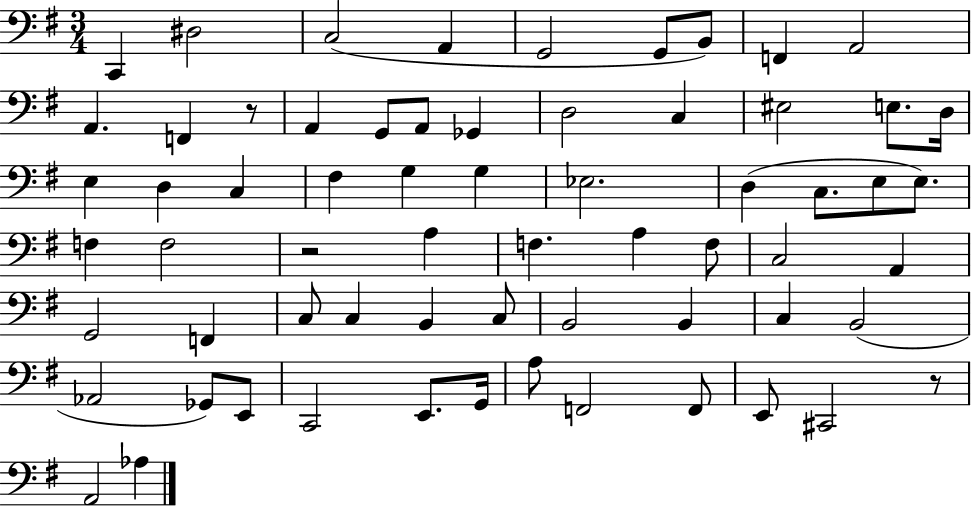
X:1
T:
M:3/4
L:1/8
K:G clef=bass
C,,2 ^D,4 | (C,4 A,,2 | G,,4 G,, B,,) | =F,,2 A,,4 |
A,,3 =F,,2 z | A,,2 G,, A,, _G,,2 | D,4 C,2 | ^E,4 =E,3/2 D,/2 |
E,2 D,2 C,2 | F,2 G,2 G,2 | _E,6 | (D,2 C,3/2 E, E,3/2) |
=F,2 =F,4 | z4 A,2 | =F,3 A,2 =F, | C,4 A,,2 |
G,,4 =F,,2 | C, C,2 B,,2 C, | B,,4 B,,2 | C,2 (B,,4 |
_A,,4 _G,,) E,, | C,,4 E,,3/2 G,,/2 | A, =F,,4 =F,, | E,, ^C,,4 z |
A,,4 _A,2 |]